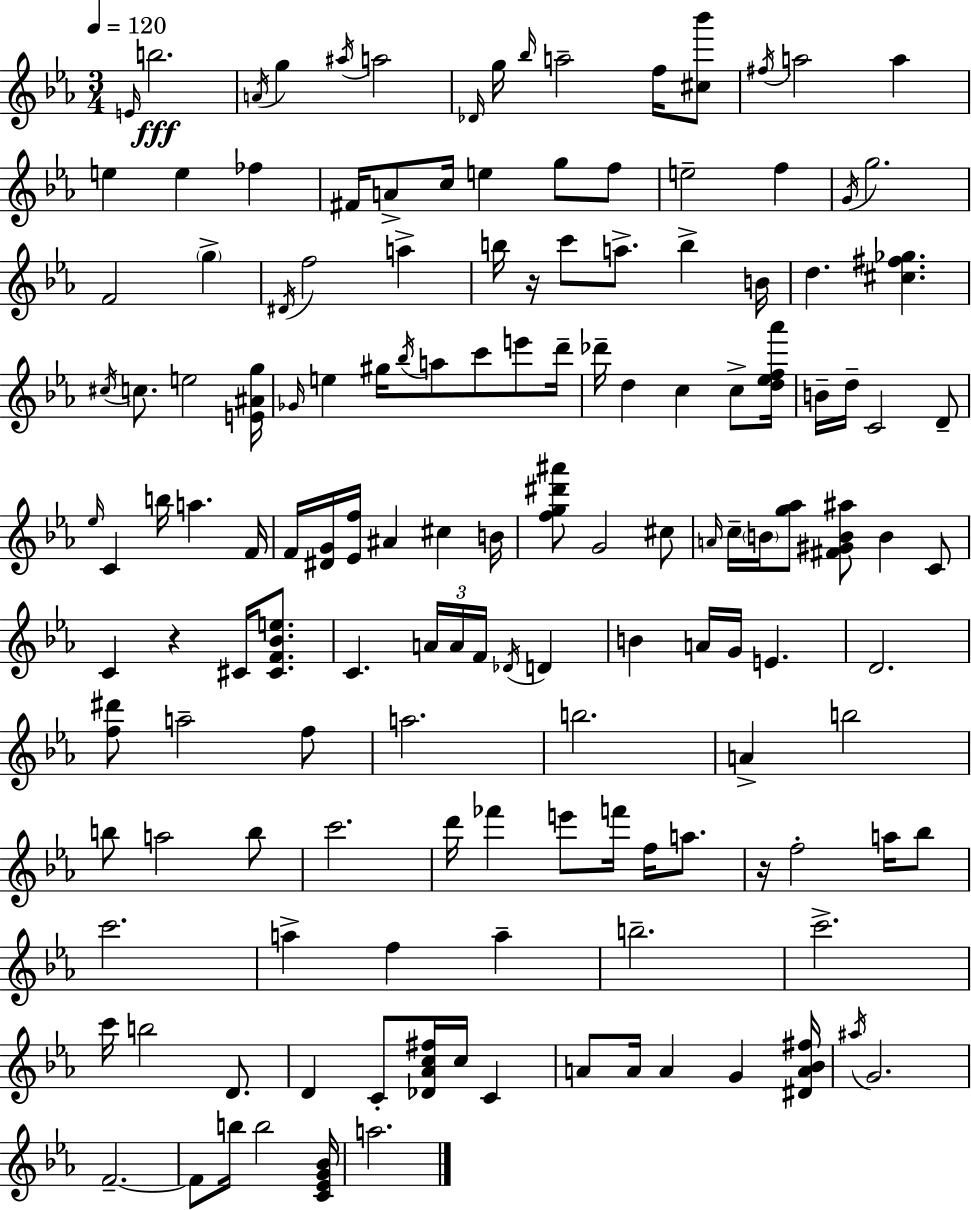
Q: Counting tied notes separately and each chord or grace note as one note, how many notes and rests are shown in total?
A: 146